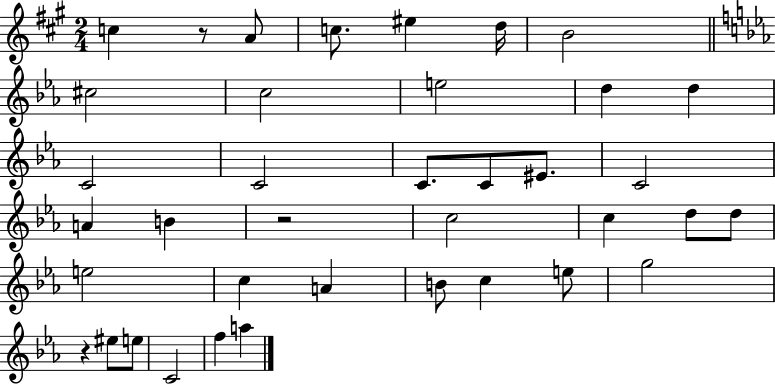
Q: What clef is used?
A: treble